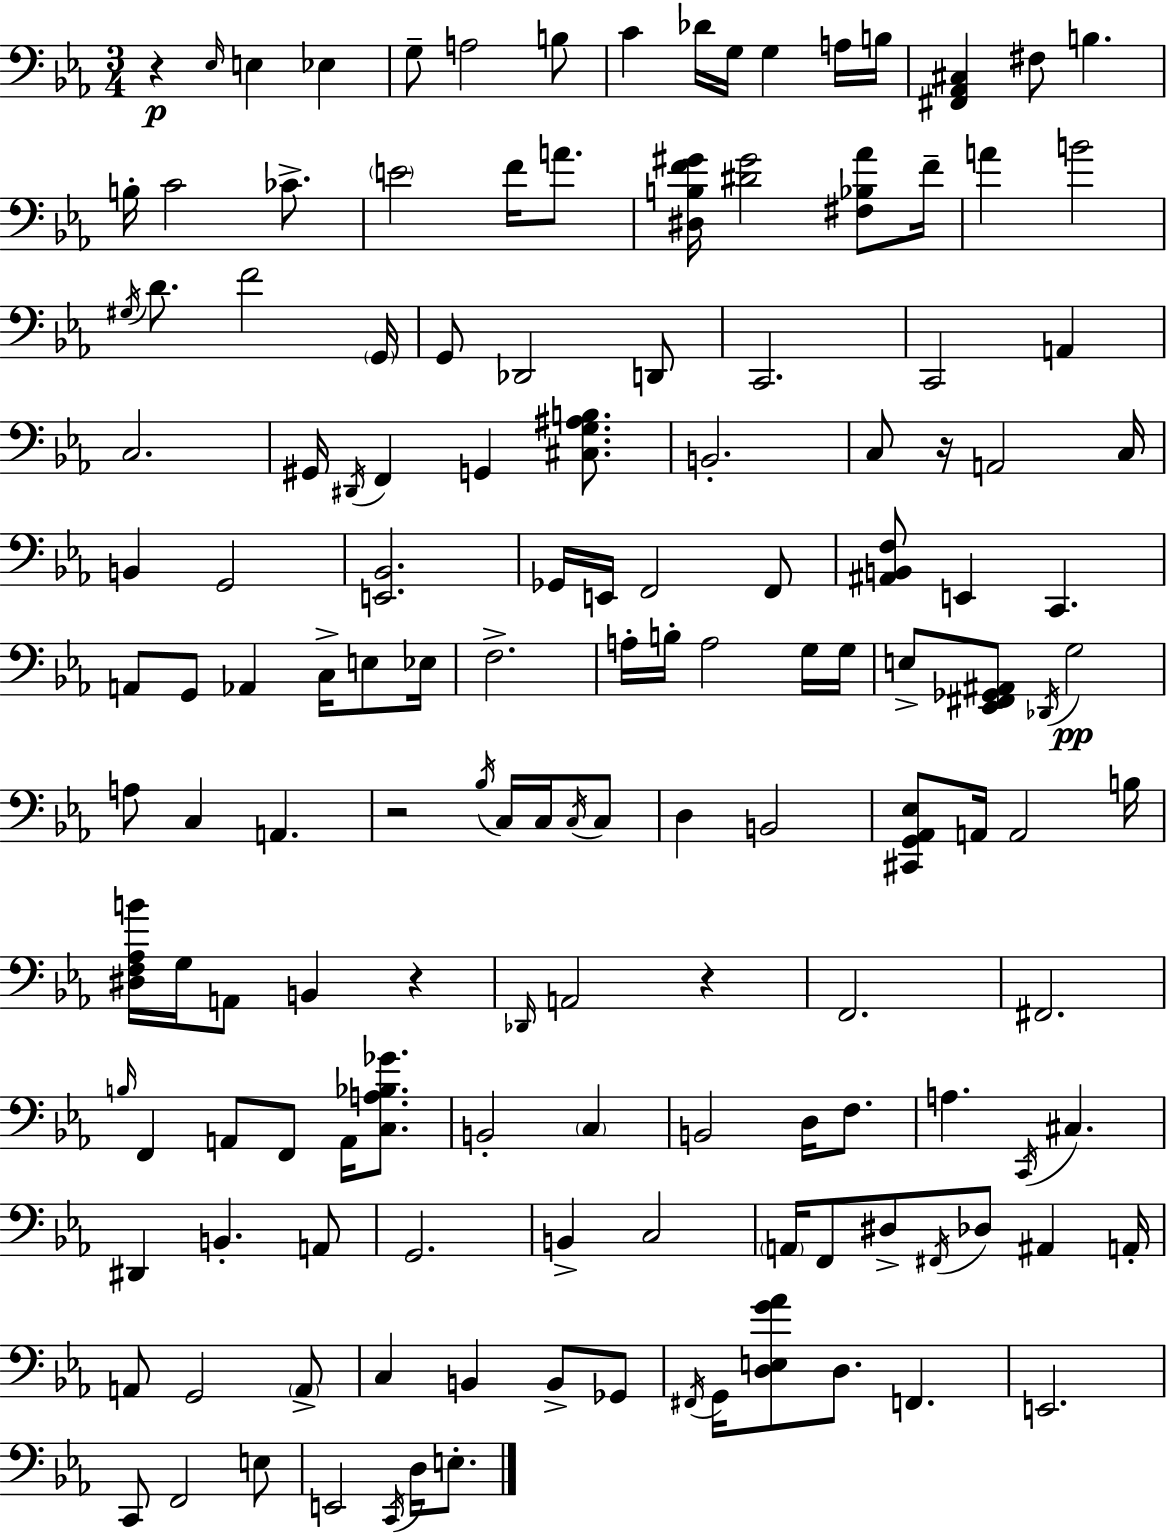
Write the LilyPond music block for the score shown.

{
  \clef bass
  \numericTimeSignature
  \time 3/4
  \key c \minor
  r4\p \grace { ees16 } e4 ees4 | g8-- a2 b8 | c'4 des'16 g16 g4 a16 b16 | <fis, aes, cis>4 fis8 b4. | \break b16-. c'2 ces'8.-> | \parenthesize e'2 f'16 a'8. | <dis b f' gis'>16 <dis' gis'>2 <fis bes aes'>8 f'16-- | a'4 b'2 | \break \acciaccatura { gis16 } d'8. f'2 \parenthesize g,16 | g,8 des,2 d,8 | c,2. | c,2 a,4 | \break c2. | gis,16 \acciaccatura { dis,16 } f,4 g,4 <cis g ais b>8. | b,2.-. | c8 r16 a,2 c16 | \break b,4 g,2 | <e, bes,>2. | ges,16 e,16 f,2 f,8 | <ais, b, f>8 e,4 c,4. | \break a,8 g,8 aes,4 c16-> e8 ees16 | f2.-> | a16-. b16-. a2 g16 g16 | e8-> <ees, fis, ges, ais,>8 \acciaccatura { des,16 }\pp g2 | \break a8 c4 a,4. | r2 \acciaccatura { bes16 } c16 c16 \acciaccatura { c16 } c8 | d4 b,2 | <cis, g, aes, ees>8 a,16 a,2 b16 | \break <dis f aes b'>16 g16 a,8 b,4 r4 | \grace { des,16 } a,2 r4 | f,2. | fis,2. | \break \grace { b16 } f,4 a,8 f,8 a,16 <c a bes ges'>8. | b,2-. \parenthesize c4 | b,2 d16 f8. | a4. \acciaccatura { c,16 } cis4. | \break dis,4 b,4.-. a,8 | g,2. | b,4-> c2 | \parenthesize a,16 f,8 dis8-> \acciaccatura { fis,16 } des8 ais,4 a,16-. | \break a,8 g,2 \parenthesize a,8-> | c4 b,4 b,8-> ges,8 | \acciaccatura { fis,16 } g,16 <d e g' aes'>8 d8. f,4. | e,2. | \break c,8 f,2 e8 | e,2 \acciaccatura { c,16 } d16 e8.-. | \bar "|."
}